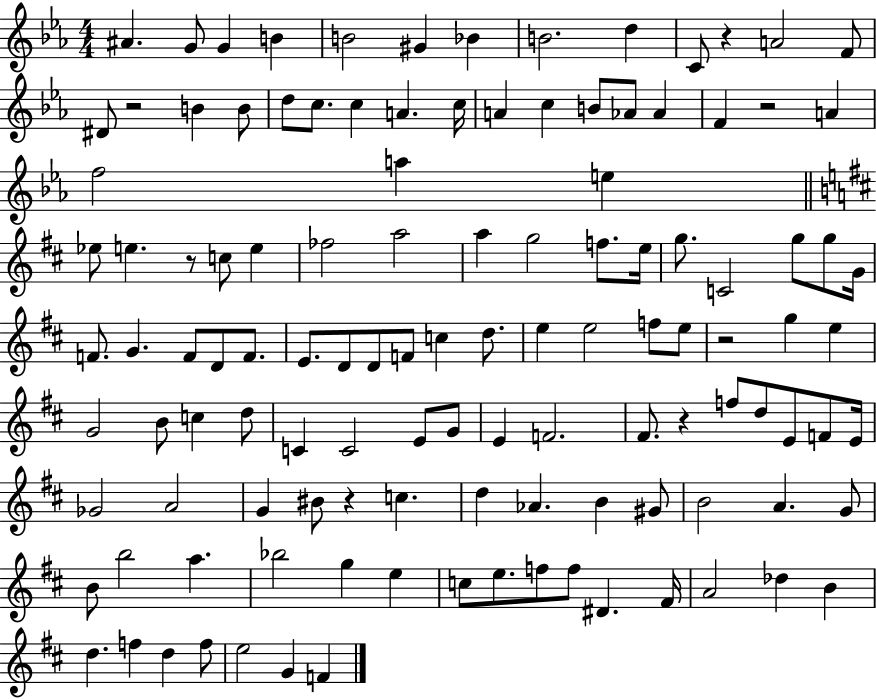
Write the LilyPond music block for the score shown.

{
  \clef treble
  \numericTimeSignature
  \time 4/4
  \key ees \major
  ais'4. g'8 g'4 b'4 | b'2 gis'4 bes'4 | b'2. d''4 | c'8 r4 a'2 f'8 | \break dis'8 r2 b'4 b'8 | d''8 c''8. c''4 a'4. c''16 | a'4 c''4 b'8 aes'8 aes'4 | f'4 r2 a'4 | \break f''2 a''4 e''4 | \bar "||" \break \key b \minor ees''8 e''4. r8 c''8 e''4 | fes''2 a''2 | a''4 g''2 f''8. e''16 | g''8. c'2 g''8 g''8 g'16 | \break f'8. g'4. f'8 d'8 f'8. | e'8. d'8 d'8 f'8 c''4 d''8. | e''4 e''2 f''8 e''8 | r2 g''4 e''4 | \break g'2 b'8 c''4 d''8 | c'4 c'2 e'8 g'8 | e'4 f'2. | fis'8. r4 f''8 d''8 e'8 f'8 e'16 | \break ges'2 a'2 | g'4 bis'8 r4 c''4. | d''4 aes'4. b'4 gis'8 | b'2 a'4. g'8 | \break b'8 b''2 a''4. | bes''2 g''4 e''4 | c''8 e''8. f''8 f''8 dis'4. fis'16 | a'2 des''4 b'4 | \break d''4. f''4 d''4 f''8 | e''2 g'4 f'4 | \bar "|."
}